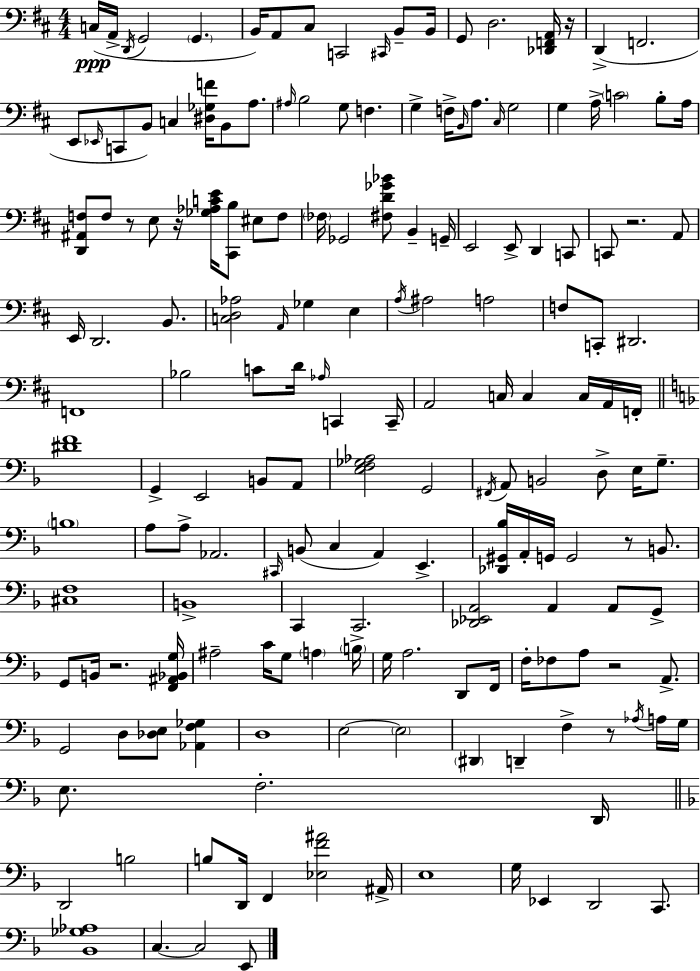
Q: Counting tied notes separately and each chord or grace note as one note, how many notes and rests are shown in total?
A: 175